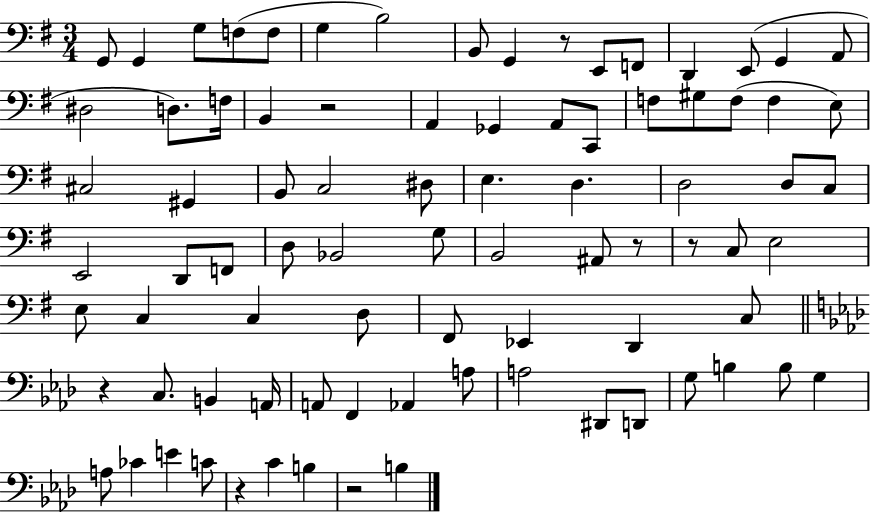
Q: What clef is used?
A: bass